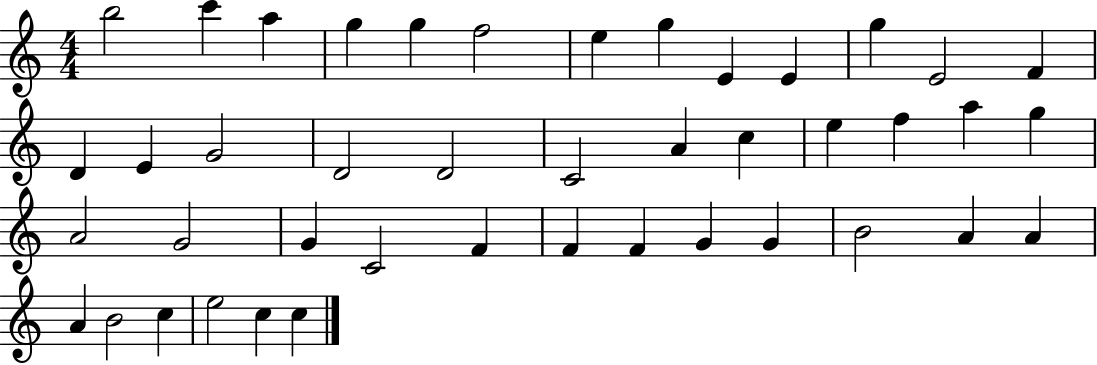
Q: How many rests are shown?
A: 0